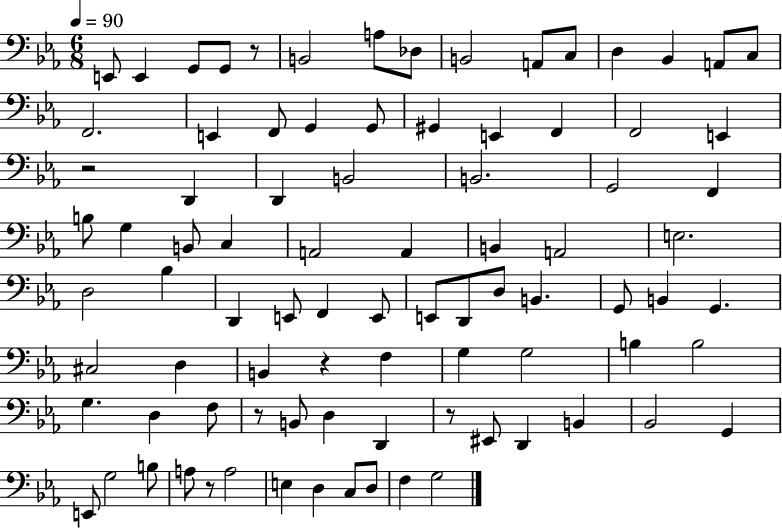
E2/e E2/q G2/e G2/e R/e B2/h A3/e Db3/e B2/h A2/e C3/e D3/q Bb2/q A2/e C3/e F2/h. E2/q F2/e G2/q G2/e G#2/q E2/q F2/q F2/h E2/q R/h D2/q D2/q B2/h B2/h. G2/h F2/q B3/e G3/q B2/e C3/q A2/h A2/q B2/q A2/h E3/h. D3/h Bb3/q D2/q E2/e F2/q E2/e E2/e D2/e D3/e B2/q. G2/e B2/q G2/q. C#3/h D3/q B2/q R/q F3/q G3/q G3/h B3/q B3/h G3/q. D3/q F3/e R/e B2/e D3/q D2/q R/e E#2/e D2/q B2/q Bb2/h G2/q E2/e G3/h B3/e A3/e R/e A3/h E3/q D3/q C3/e D3/e F3/q G3/h